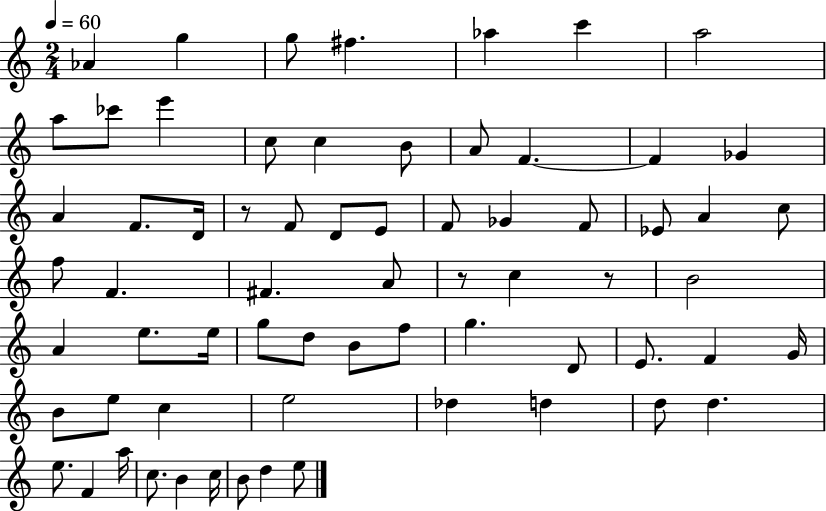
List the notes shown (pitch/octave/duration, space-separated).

Ab4/q G5/q G5/e F#5/q. Ab5/q C6/q A5/h A5/e Cb6/e E6/q C5/e C5/q B4/e A4/e F4/q. F4/q Gb4/q A4/q F4/e. D4/s R/e F4/e D4/e E4/e F4/e Gb4/q F4/e Eb4/e A4/q C5/e F5/e F4/q. F#4/q. A4/e R/e C5/q R/e B4/h A4/q E5/e. E5/s G5/e D5/e B4/e F5/e G5/q. D4/e E4/e. F4/q G4/s B4/e E5/e C5/q E5/h Db5/q D5/q D5/e D5/q. E5/e. F4/q A5/s C5/e. B4/q C5/s B4/e D5/q E5/e